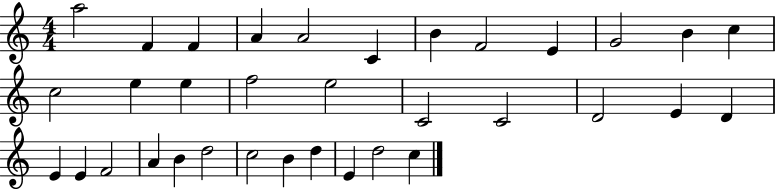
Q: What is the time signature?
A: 4/4